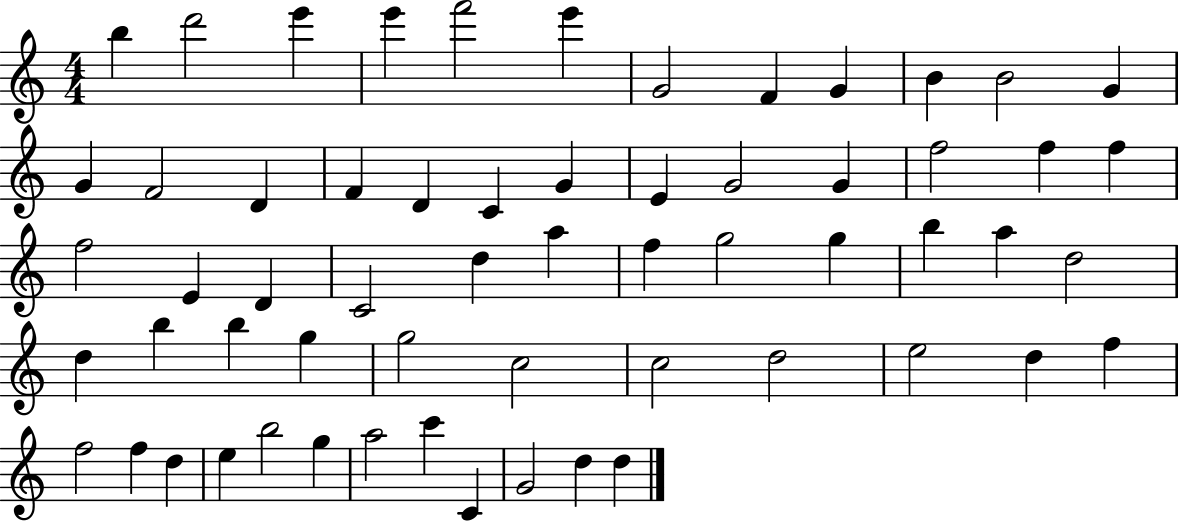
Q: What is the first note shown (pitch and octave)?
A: B5